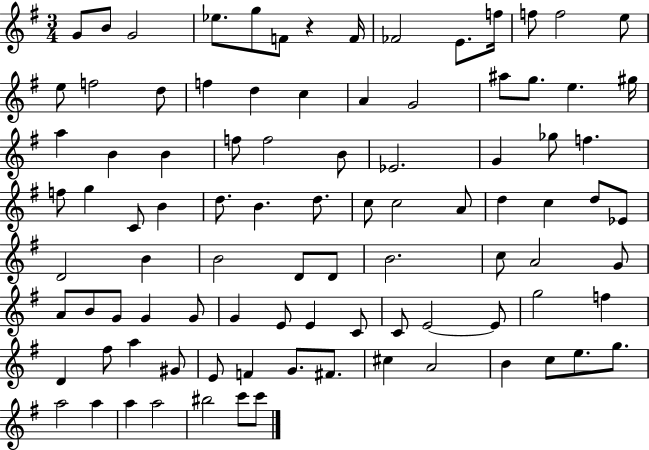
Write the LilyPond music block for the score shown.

{
  \clef treble
  \numericTimeSignature
  \time 3/4
  \key g \major
  g'8 b'8 g'2 | ees''8. g''8 f'8 r4 f'16 | fes'2 e'8. f''16 | f''8 f''2 e''8 | \break e''8 f''2 d''8 | f''4 d''4 c''4 | a'4 g'2 | ais''8 g''8. e''4. gis''16 | \break a''4 b'4 b'4 | f''8 f''2 b'8 | ees'2. | g'4 ges''8 f''4. | \break f''8 g''4 c'8 b'4 | d''8. b'4. d''8. | c''8 c''2 a'8 | d''4 c''4 d''8 ees'8 | \break d'2 b'4 | b'2 d'8 d'8 | b'2. | c''8 a'2 g'8 | \break a'8 b'8 g'8 g'4 g'8 | g'4 e'8 e'4 c'8 | c'8 e'2~ e'8 | g''2 f''4 | \break d'4 fis''8 a''4 gis'8 | e'8 f'4 g'8. fis'8. | cis''4 a'2 | b'4 c''8 e''8. g''8. | \break a''2 a''4 | a''4 a''2 | bis''2 c'''8 c'''8 | \bar "|."
}